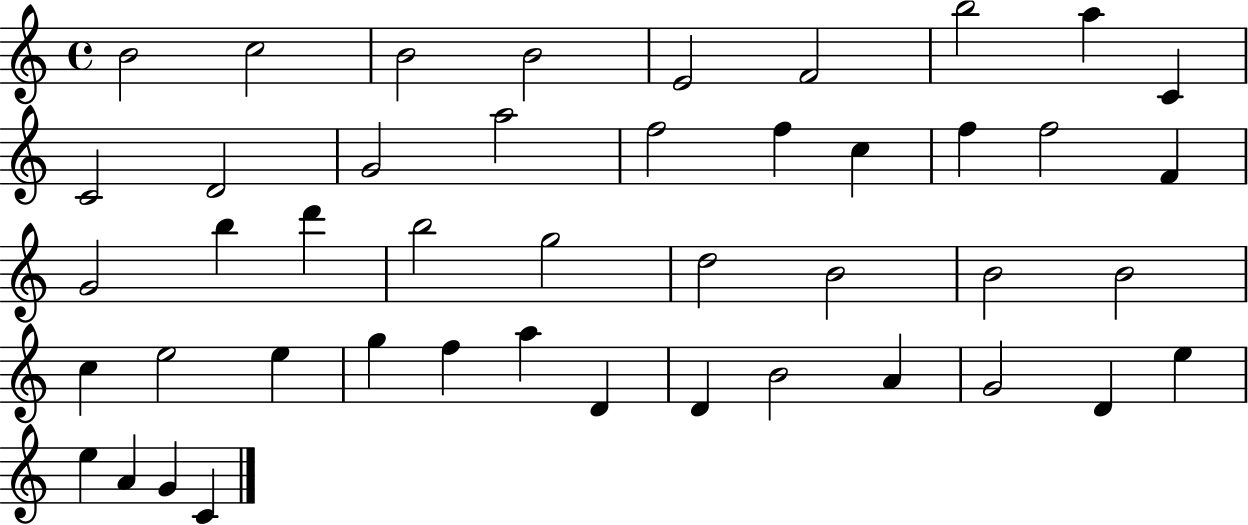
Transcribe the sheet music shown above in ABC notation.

X:1
T:
M:C
L:1/8
K:C
B4 c4 | B4 B4 | E4 F4 | b4 a2 C2 |
C4 D4 | G4 a4 | f4 f2 c2 | f2 f4 F2 |
G4 b2 d'2 | b4 g4 | d4 B4 | B4 B4 |
c2 e4 e2 | g2 f2 a2 D2 | D2 B4 A2 | G4 D2 e2 |
e2 A2 G2 C2 |]